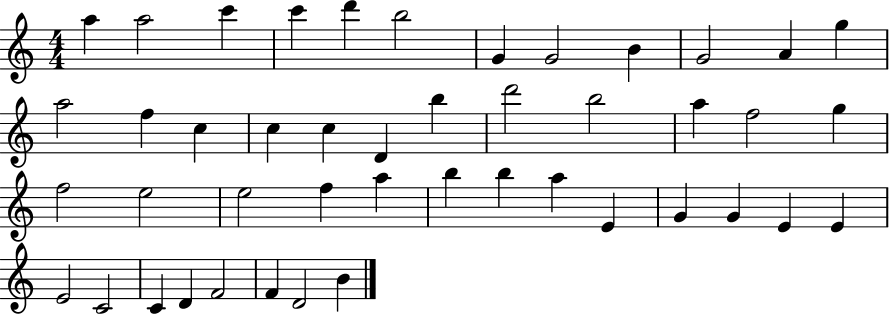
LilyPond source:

{
  \clef treble
  \numericTimeSignature
  \time 4/4
  \key c \major
  a''4 a''2 c'''4 | c'''4 d'''4 b''2 | g'4 g'2 b'4 | g'2 a'4 g''4 | \break a''2 f''4 c''4 | c''4 c''4 d'4 b''4 | d'''2 b''2 | a''4 f''2 g''4 | \break f''2 e''2 | e''2 f''4 a''4 | b''4 b''4 a''4 e'4 | g'4 g'4 e'4 e'4 | \break e'2 c'2 | c'4 d'4 f'2 | f'4 d'2 b'4 | \bar "|."
}